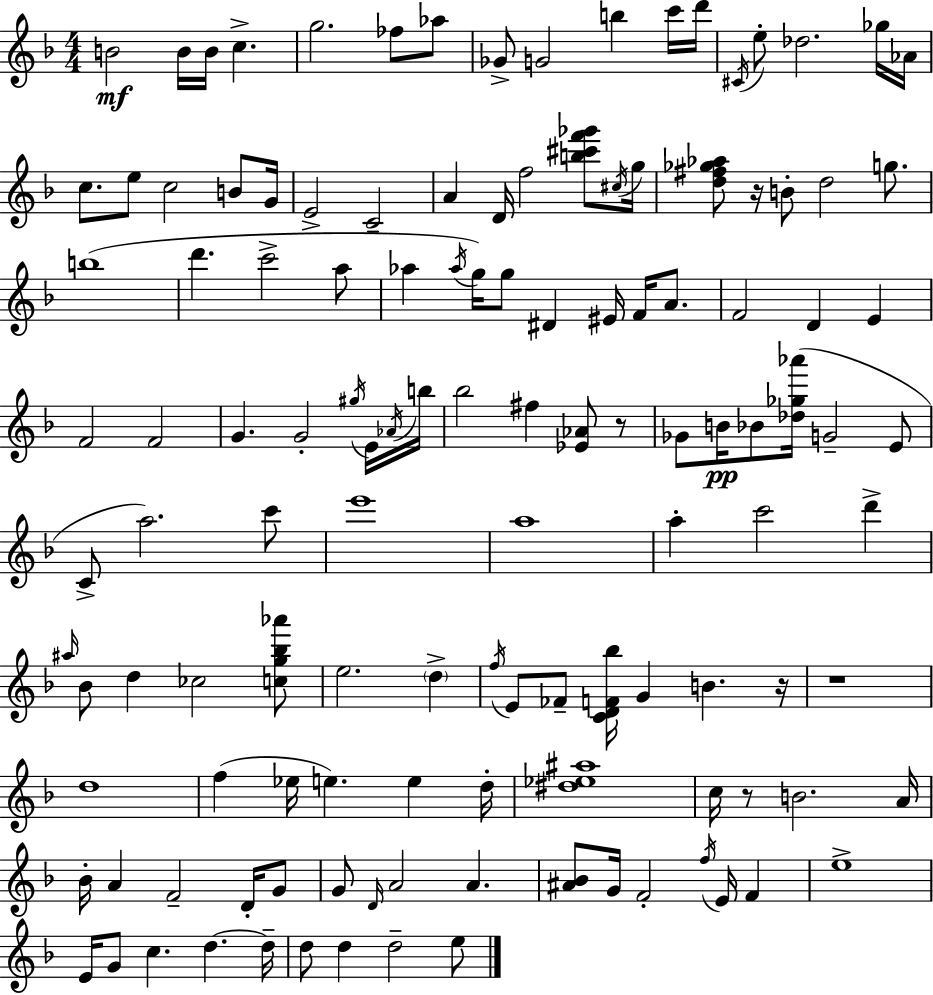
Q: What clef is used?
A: treble